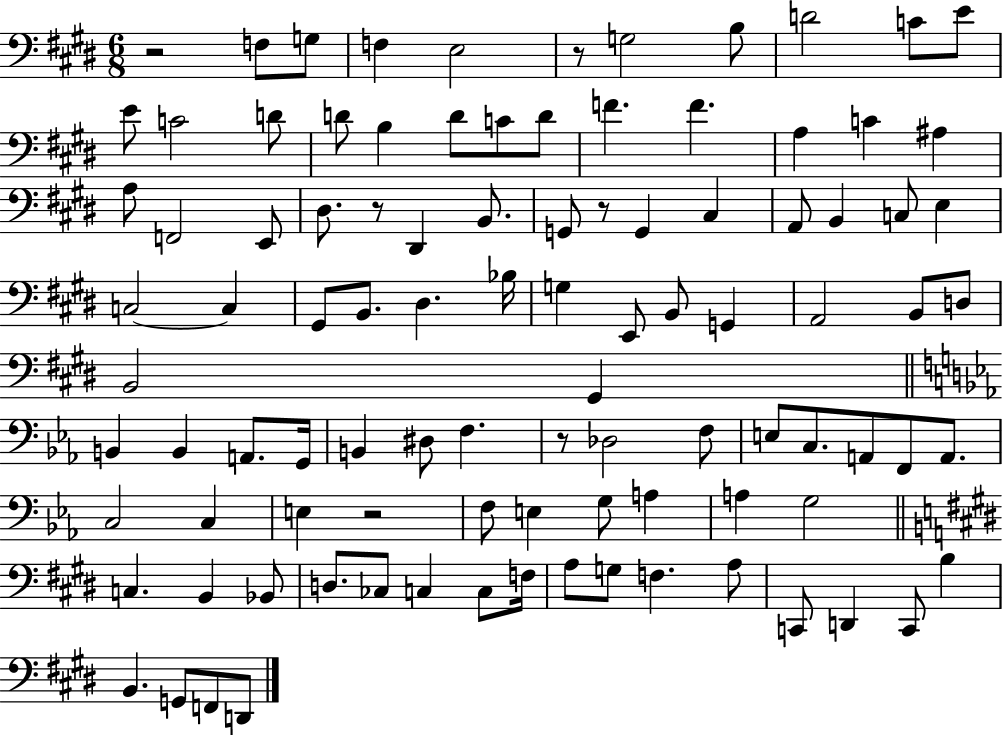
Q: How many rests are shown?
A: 6